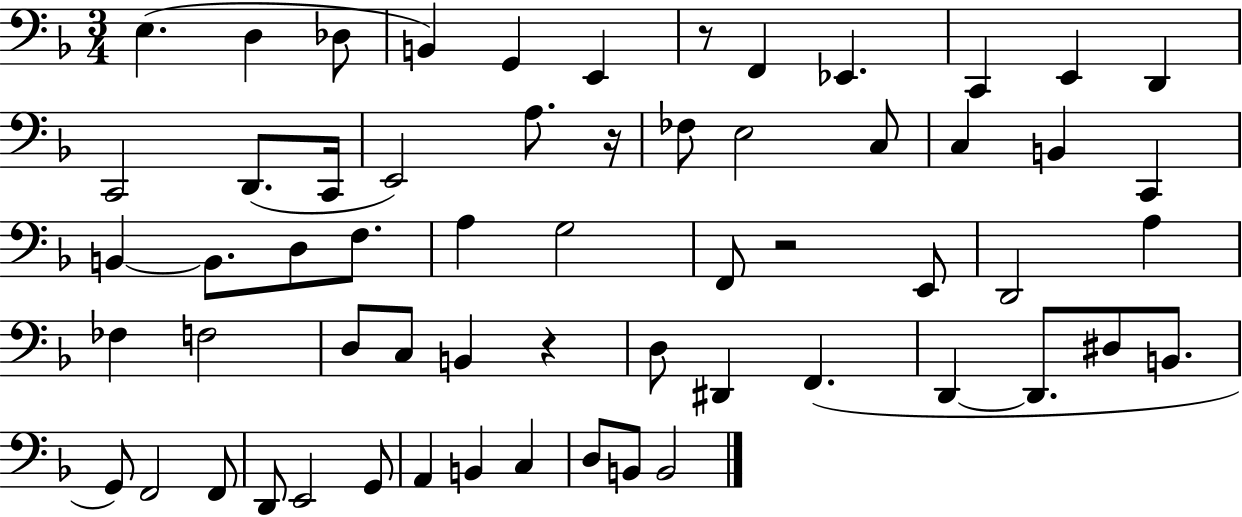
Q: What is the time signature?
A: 3/4